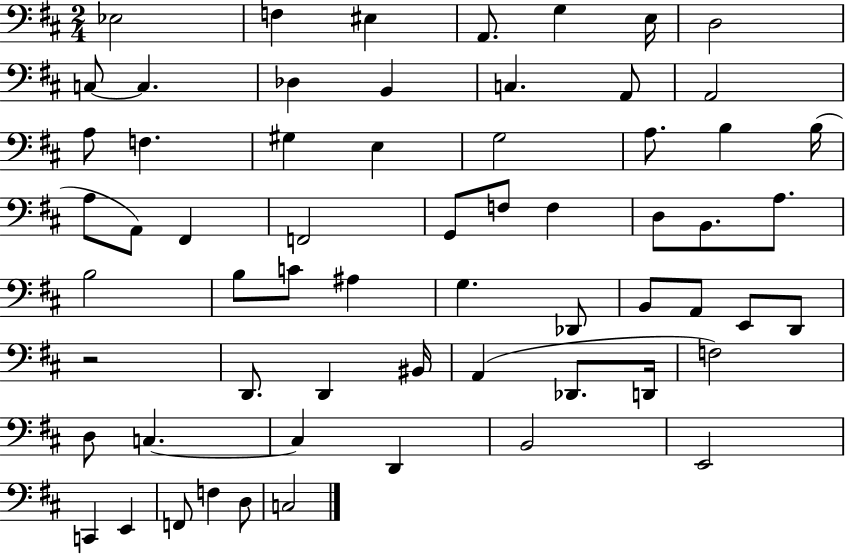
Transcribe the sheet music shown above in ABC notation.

X:1
T:
M:2/4
L:1/8
K:D clef=bass
_E,4 | =F,2 ^E,2 | A,,3/2 G,2 E,/2 | D,4 |
=C,- =C,3 | _D,2 B,,2 | =C,3 A,, | A,,4 |
A, =F,3 | ^G,2 E,2 | G,4 | A,3/2 B,2 (B,/2 |
A, A,,) F,,2 | =F,,4 | G,, =F, =F,2 | D, B,,3/2 A,3/2 |
B,4 | B, =C ^A,2 | G,3 _D,, | B,, A,, E,, D,, |
z4 | D,,3/2 D,,2 ^B,,/2 | (A,,2 _D,,3/2 =D,,/2 | =F,4) |
D, =C,3- | =C,2 D,,2 | B,,4 | E,,4 |
=C,,2 E,,2 | =F,, =F,2 D, | =C,4 |]